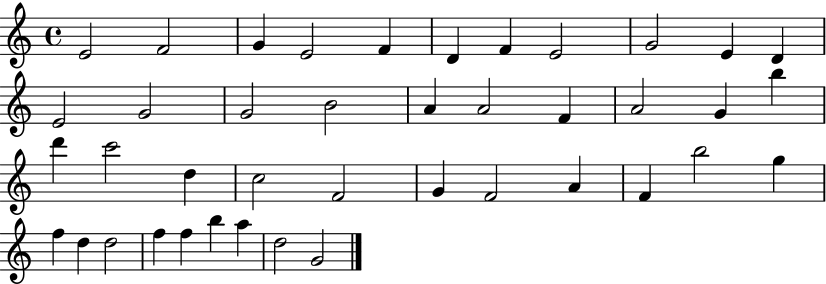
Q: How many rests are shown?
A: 0